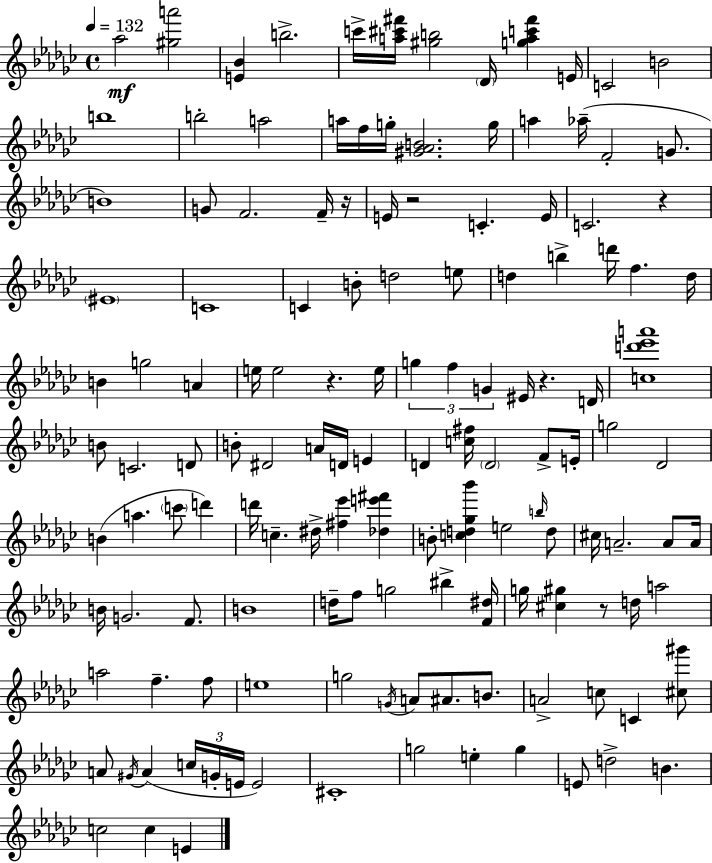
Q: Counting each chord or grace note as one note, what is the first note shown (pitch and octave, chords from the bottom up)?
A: Ab5